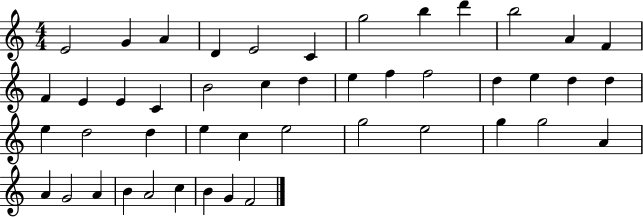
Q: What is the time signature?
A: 4/4